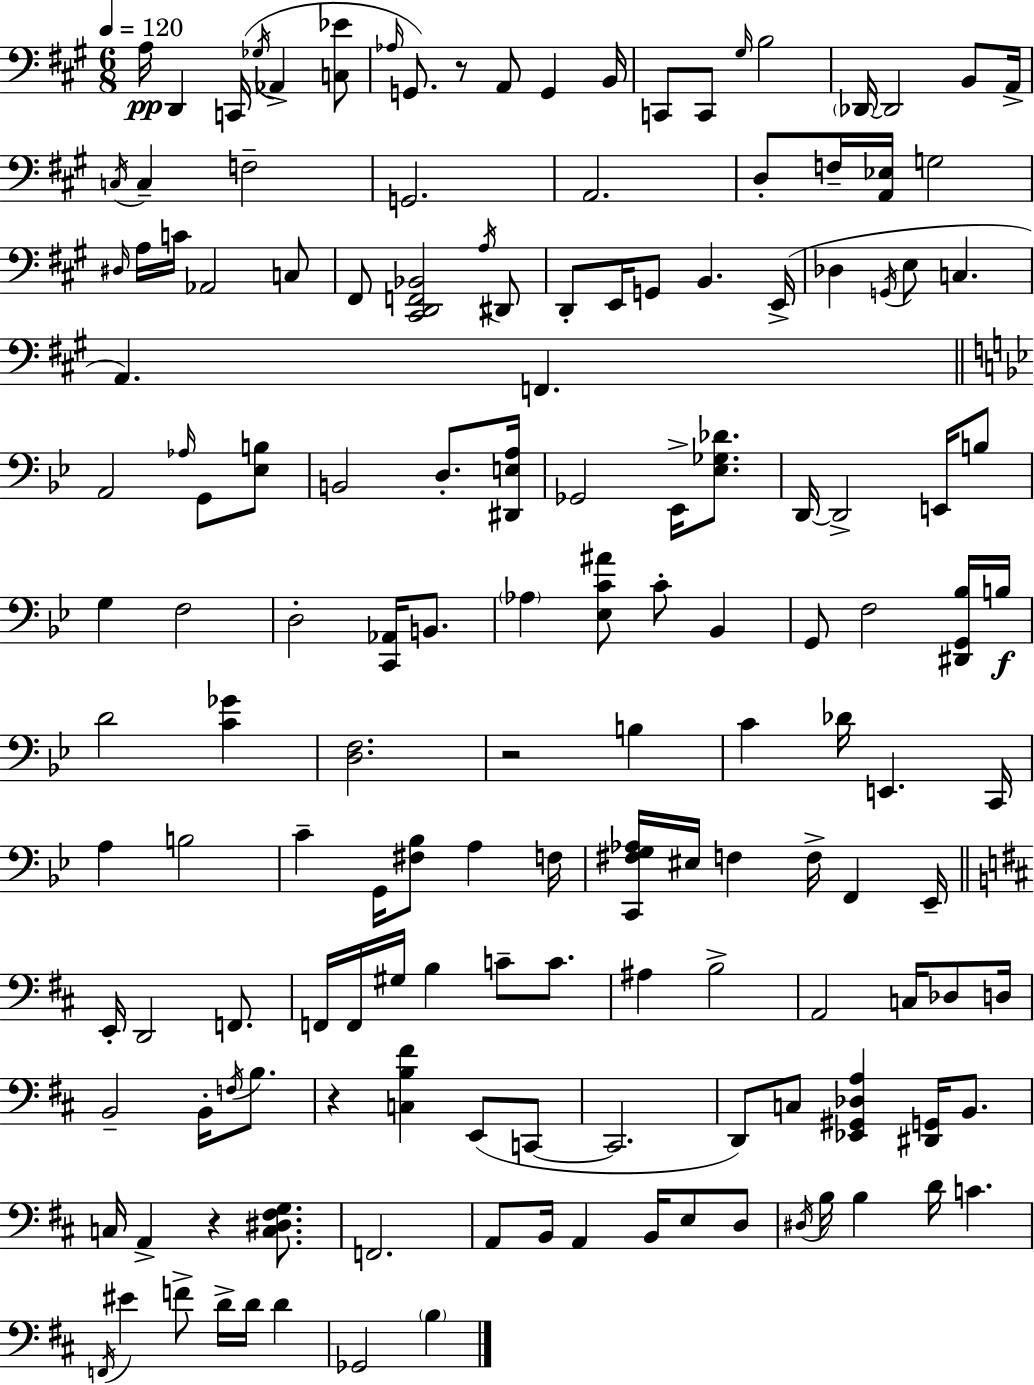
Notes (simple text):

A3/s D2/q C2/s {Gb3/s} Ab2/q [C3,Eb4]/e {Ab3/s} G2/e. R/e A2/e G2/q B2/s C2/e C2/e {G#3/s} B3/h Db2/s Db2/h B2/e A2/s {C3/s} C3/q F3/h G2/h. A2/h. D3/e F3/s [A2,Eb3]/s G3/h {D#3/s} A3/s C4/s Ab2/h C3/e F#2/e [C#2,D2,F2,Bb2]/h {A3/s} D#2/e D2/e E2/s G2/e B2/q. E2/s Db3/q {G2/s} E3/e C3/q. A2/q. F2/q. A2/h {Ab3/s} G2/e [Eb3,B3]/e B2/h D3/e. [D#2,E3,A3]/s Gb2/h Eb2/s [Eb3,Gb3,Db4]/e. D2/s D2/h E2/s B3/e G3/q F3/h D3/h [C2,Ab2]/s B2/e. Ab3/q [Eb3,C4,A#4]/e C4/e Bb2/q G2/e F3/h [D#2,G2,Bb3]/s B3/s D4/h [C4,Gb4]/q [D3,F3]/h. R/h B3/q C4/q Db4/s E2/q. C2/s A3/q B3/h C4/q G2/s [F#3,Bb3]/e A3/q F3/s [C2,F#3,G3,Ab3]/s E#3/s F3/q F3/s F2/q Eb2/s E2/s D2/h F2/e. F2/s F2/s G#3/s B3/q C4/e C4/e. A#3/q B3/h A2/h C3/s Db3/e D3/s B2/h B2/s {F3/s} B3/e. R/q [C3,B3,F#4]/q E2/e C2/e C2/h. D2/e C3/e [Eb2,G#2,Db3,A3]/q [D#2,G2]/s B2/e. C3/s A2/q R/q [C3,D#3,F#3,G3]/e. F2/h. A2/e B2/s A2/q B2/s E3/e D3/e {D#3/s} B3/s B3/q D4/s C4/q. {F2/s} E#4/q F4/e D4/s D4/s D4/q Gb2/h B3/q